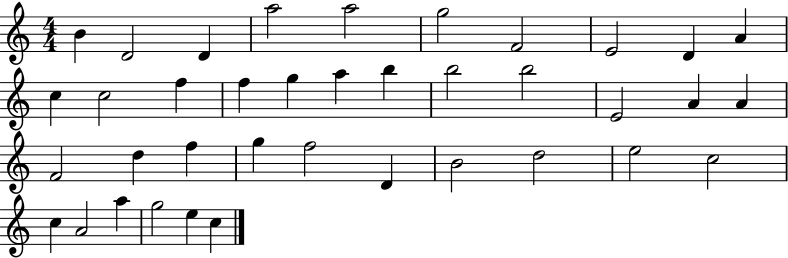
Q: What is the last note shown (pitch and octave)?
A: C5